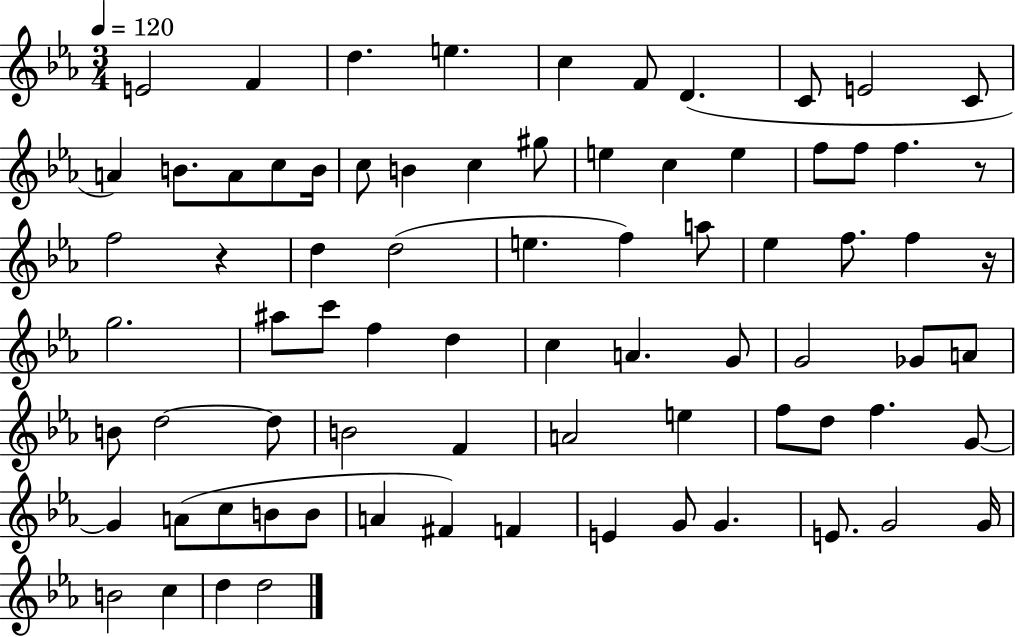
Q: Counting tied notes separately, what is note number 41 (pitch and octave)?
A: A4